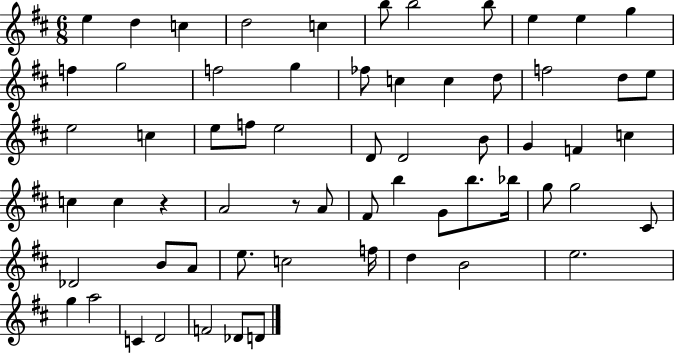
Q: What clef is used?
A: treble